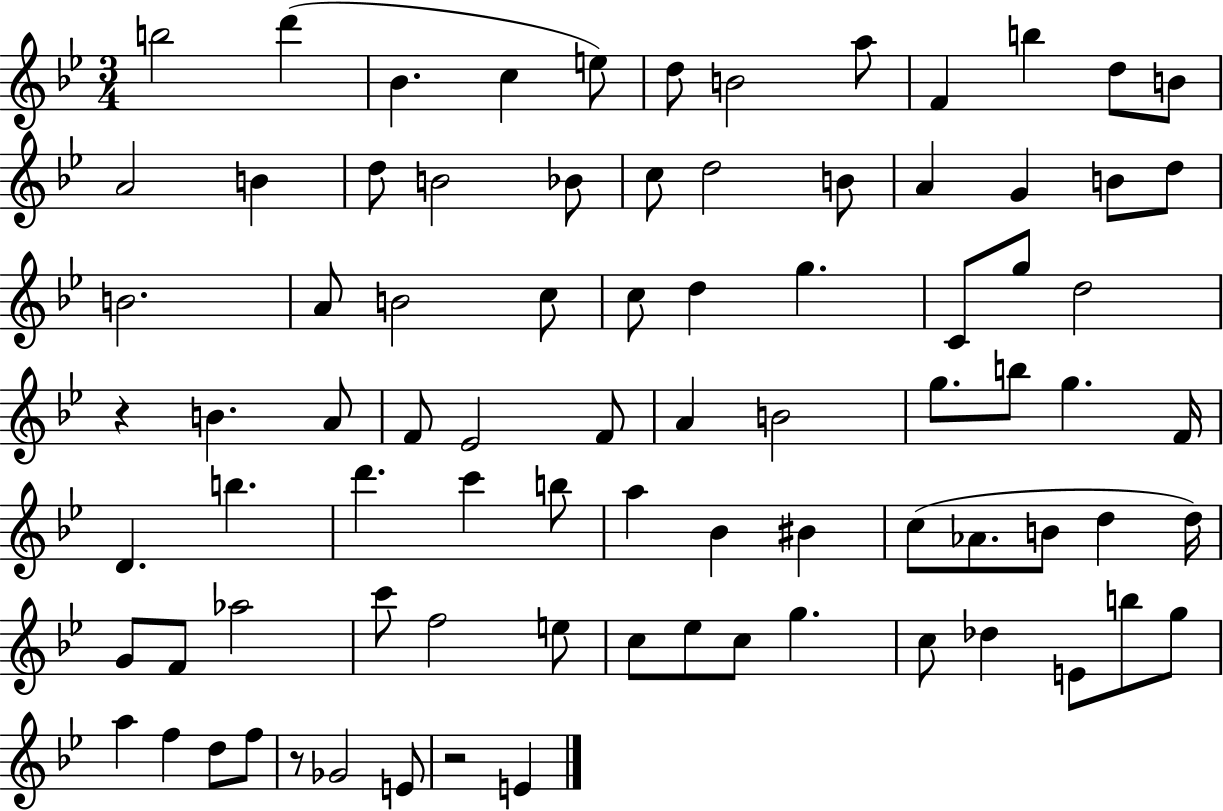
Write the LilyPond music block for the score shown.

{
  \clef treble
  \numericTimeSignature
  \time 3/4
  \key bes \major
  b''2 d'''4( | bes'4. c''4 e''8) | d''8 b'2 a''8 | f'4 b''4 d''8 b'8 | \break a'2 b'4 | d''8 b'2 bes'8 | c''8 d''2 b'8 | a'4 g'4 b'8 d''8 | \break b'2. | a'8 b'2 c''8 | c''8 d''4 g''4. | c'8 g''8 d''2 | \break r4 b'4. a'8 | f'8 ees'2 f'8 | a'4 b'2 | g''8. b''8 g''4. f'16 | \break d'4. b''4. | d'''4. c'''4 b''8 | a''4 bes'4 bis'4 | c''8( aes'8. b'8 d''4 d''16) | \break g'8 f'8 aes''2 | c'''8 f''2 e''8 | c''8 ees''8 c''8 g''4. | c''8 des''4 e'8 b''8 g''8 | \break a''4 f''4 d''8 f''8 | r8 ges'2 e'8 | r2 e'4 | \bar "|."
}